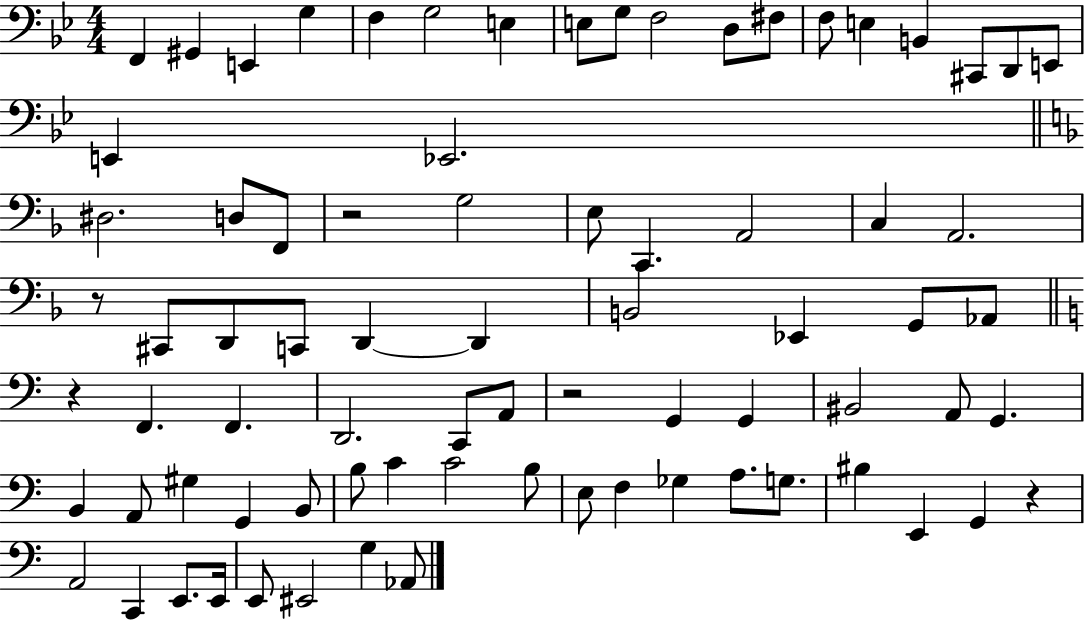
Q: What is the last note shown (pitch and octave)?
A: Ab2